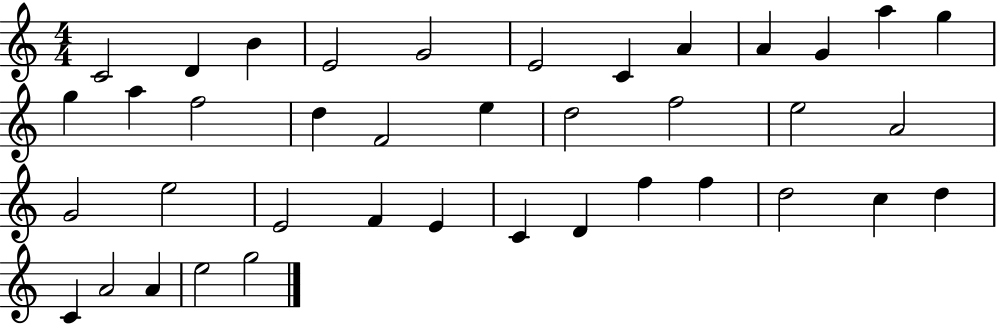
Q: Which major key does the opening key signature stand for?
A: C major